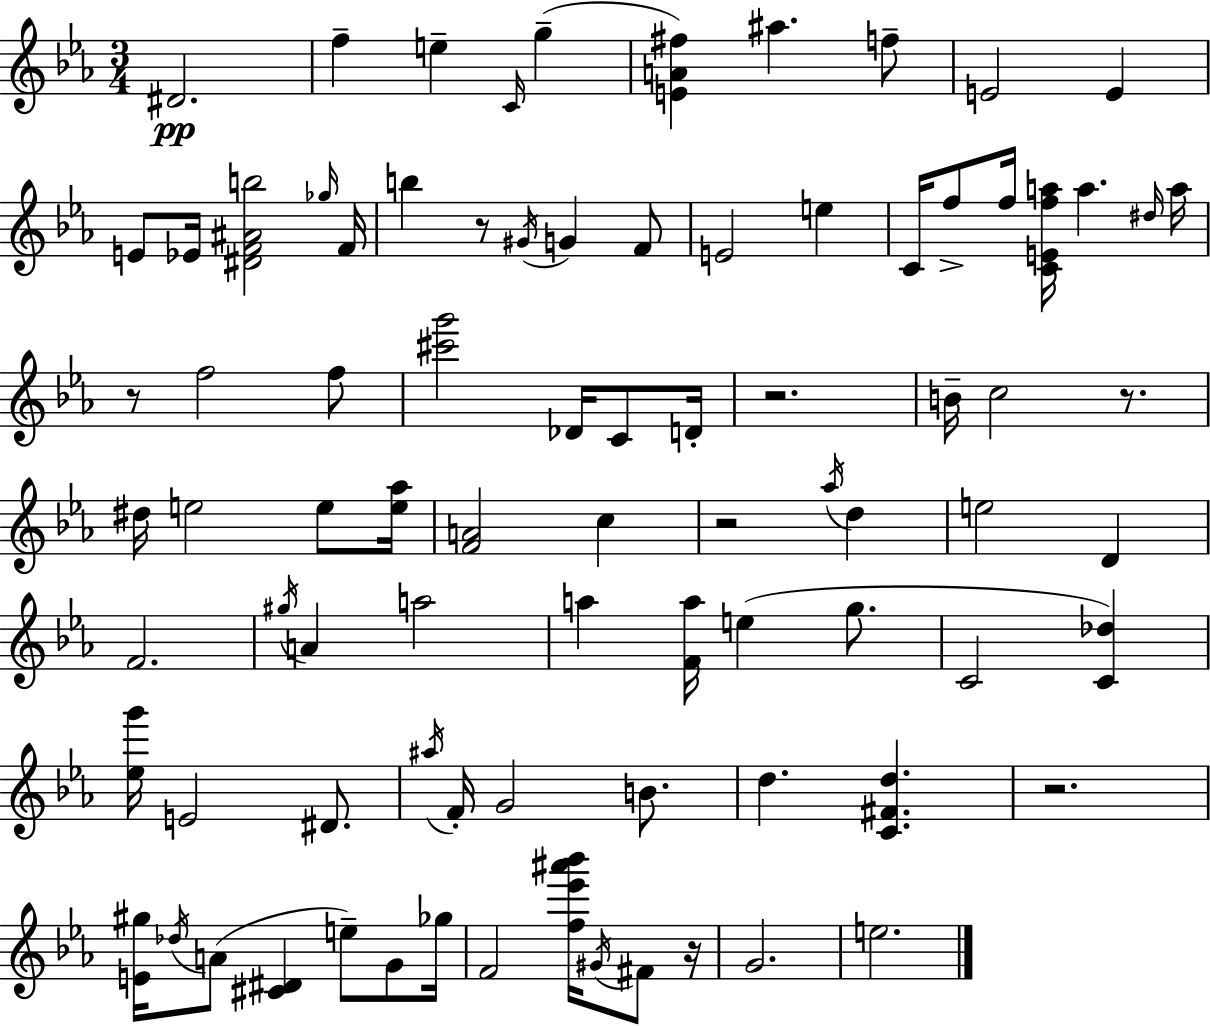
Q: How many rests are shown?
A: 7